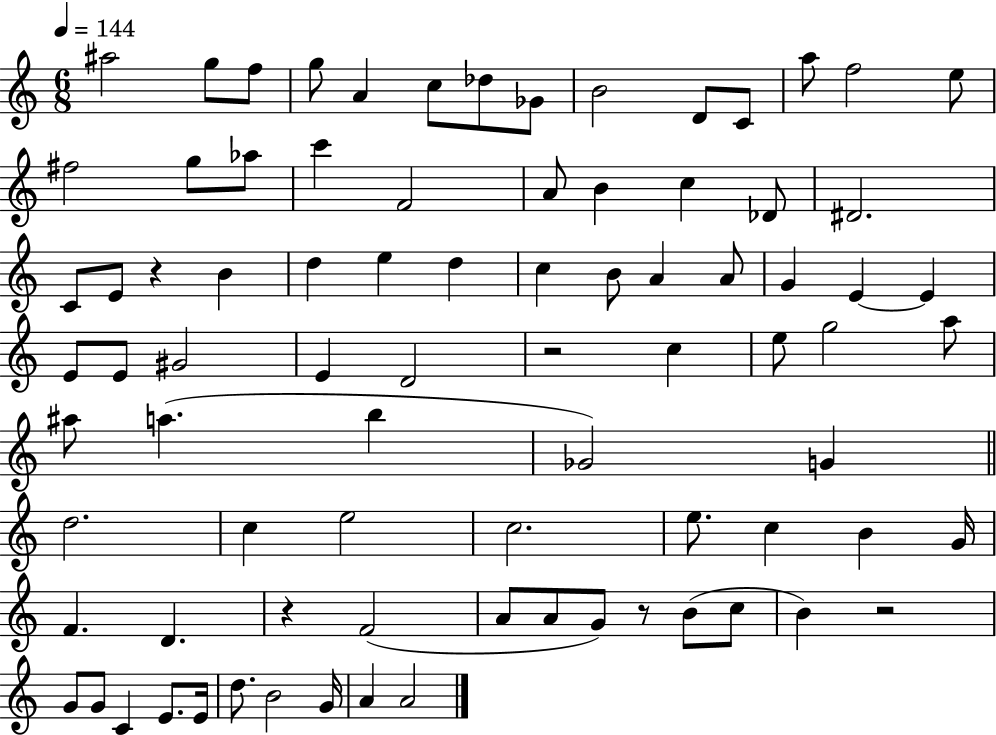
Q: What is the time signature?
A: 6/8